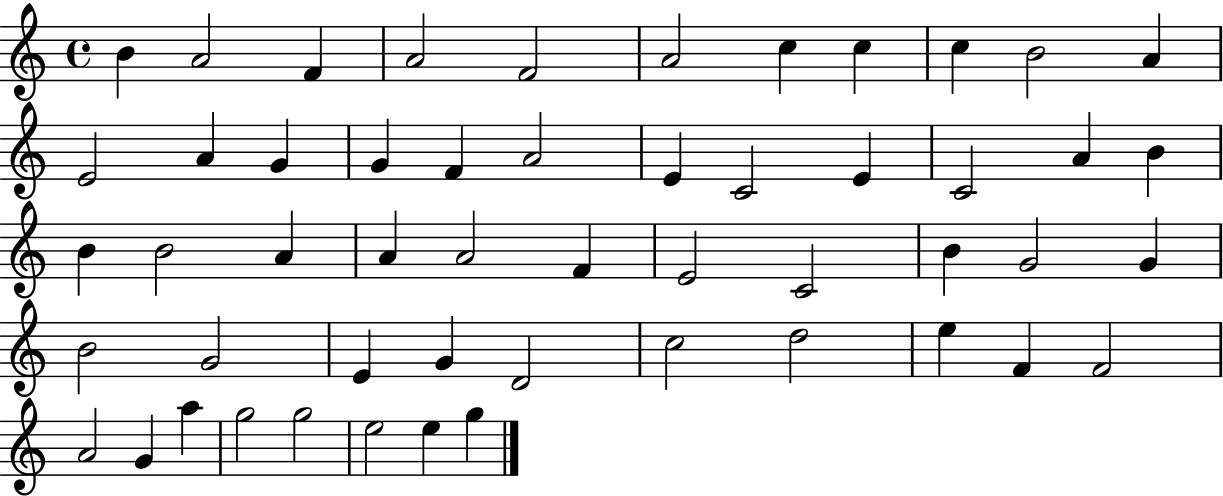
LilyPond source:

{
  \clef treble
  \time 4/4
  \defaultTimeSignature
  \key c \major
  b'4 a'2 f'4 | a'2 f'2 | a'2 c''4 c''4 | c''4 b'2 a'4 | \break e'2 a'4 g'4 | g'4 f'4 a'2 | e'4 c'2 e'4 | c'2 a'4 b'4 | \break b'4 b'2 a'4 | a'4 a'2 f'4 | e'2 c'2 | b'4 g'2 g'4 | \break b'2 g'2 | e'4 g'4 d'2 | c''2 d''2 | e''4 f'4 f'2 | \break a'2 g'4 a''4 | g''2 g''2 | e''2 e''4 g''4 | \bar "|."
}